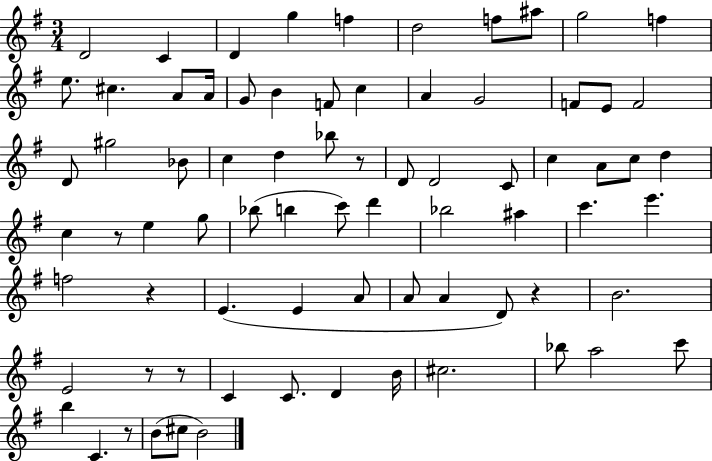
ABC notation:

X:1
T:
M:3/4
L:1/8
K:G
D4 C2 | D2 g2 =f2 | d4 =f ^a | g4 =f2 |
e3/2 ^c3 A A/2 | G B2 =F c2 | A2 G4 | =F E =F4 |
D ^g4 _B | c2 d2 _b z | D D4 C | c2 A c d2 |
c2 z e2 g | (_b =b2 c') d'2 | _b4 ^a2 | c'3 e'3 |
=f4 z2 | (E3 E2 A | A A2 D) z2 | B6 |
E4 z z | C2 C3/2 D2 B/2 | ^c6 | _b a4 c' |
b2 C3 z | (B ^c B4) |]